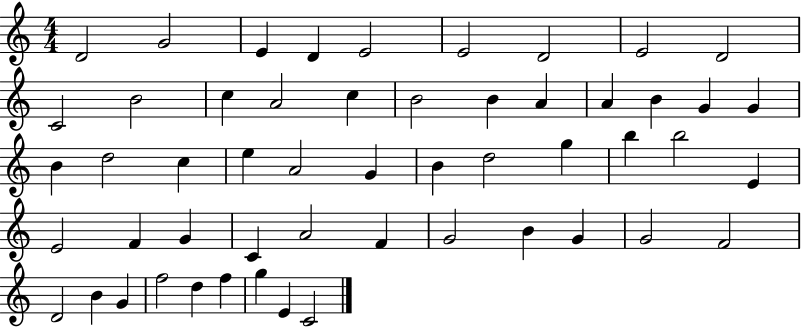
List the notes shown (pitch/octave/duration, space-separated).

D4/h G4/h E4/q D4/q E4/h E4/h D4/h E4/h D4/h C4/h B4/h C5/q A4/h C5/q B4/h B4/q A4/q A4/q B4/q G4/q G4/q B4/q D5/h C5/q E5/q A4/h G4/q B4/q D5/h G5/q B5/q B5/h E4/q E4/h F4/q G4/q C4/q A4/h F4/q G4/h B4/q G4/q G4/h F4/h D4/h B4/q G4/q F5/h D5/q F5/q G5/q E4/q C4/h